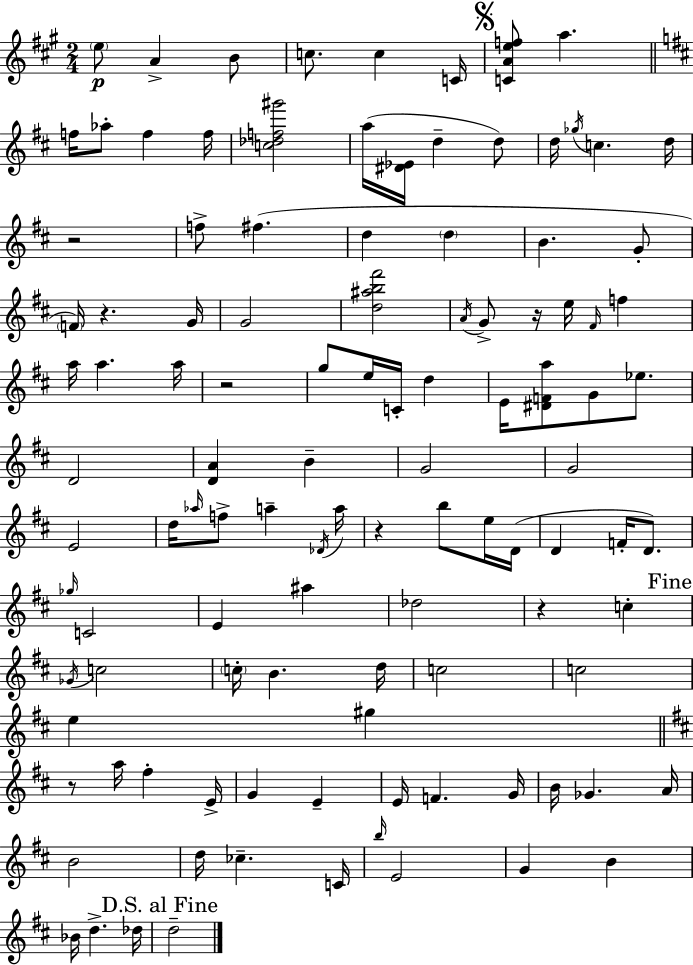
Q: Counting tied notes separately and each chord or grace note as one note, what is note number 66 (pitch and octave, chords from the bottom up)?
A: Gb5